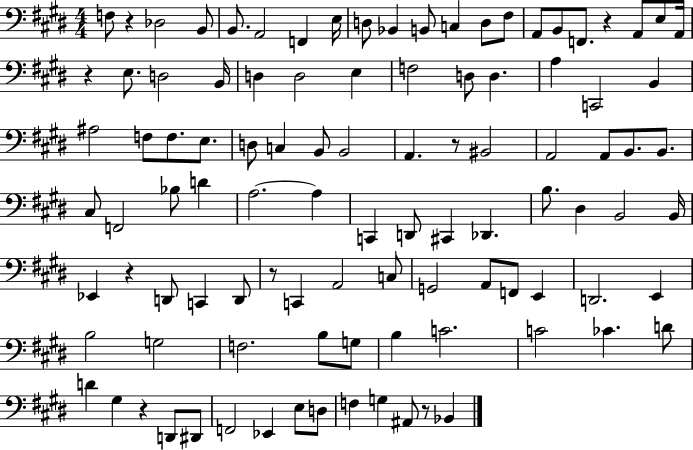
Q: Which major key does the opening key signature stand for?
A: E major